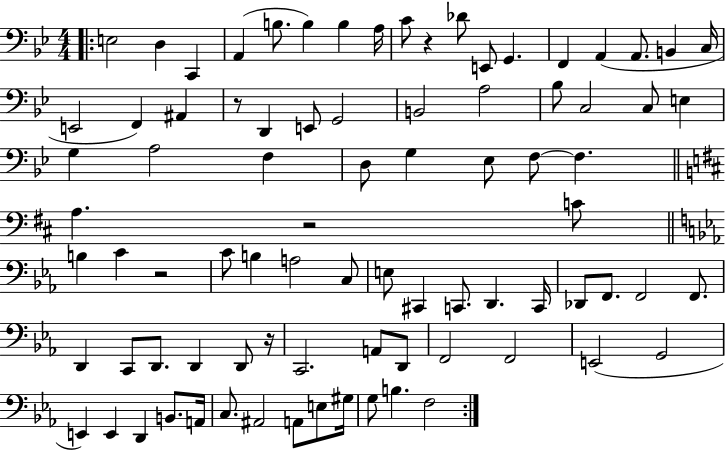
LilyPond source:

{
  \clef bass
  \numericTimeSignature
  \time 4/4
  \key bes \major
  \repeat volta 2 { \bar ".|:" e2 d4 c,4 | a,4( b8. b4) b4 a16 | c'8 r4 des'8 e,8 g,4. | f,4 a,4( a,8. b,4 c16 | \break e,2 f,4) ais,4 | r8 d,4 e,8 g,2 | b,2 a2 | bes8 c2 c8 e4 | \break g4 a2 f4 | d8 g4 ees8 f8~ f4. | \bar "||" \break \key d \major a4. r2 c'8 | \bar "||" \break \key ees \major b4 c'4 r2 | c'8 b4 a2 c8 | e8 cis,4 c,8. d,4. c,16 | des,8 f,8. f,2 f,8. | \break d,4 c,8 d,8. d,4 d,8 r16 | c,2. a,8 d,8 | f,2 f,2 | e,2( g,2 | \break e,4) e,4 d,4 b,8. a,16 | c8. ais,2 a,8 e8 gis16 | g8 b4. f2 | }
}